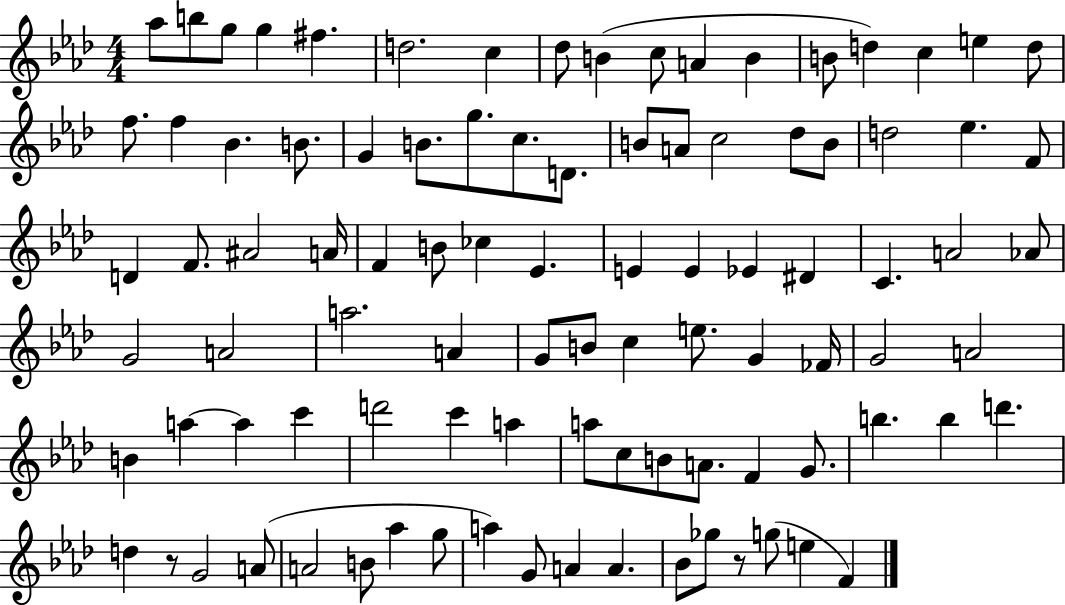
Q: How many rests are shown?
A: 2